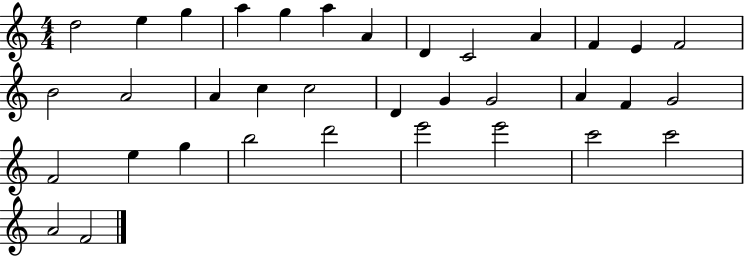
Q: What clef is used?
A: treble